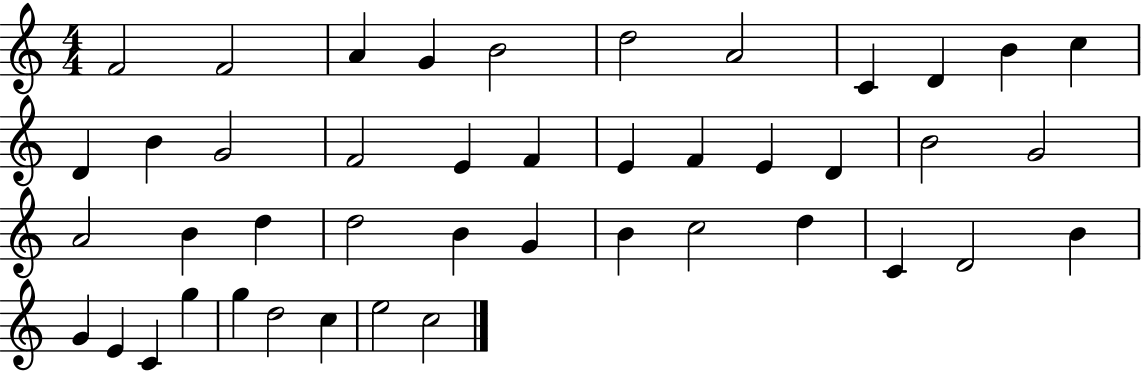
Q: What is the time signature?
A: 4/4